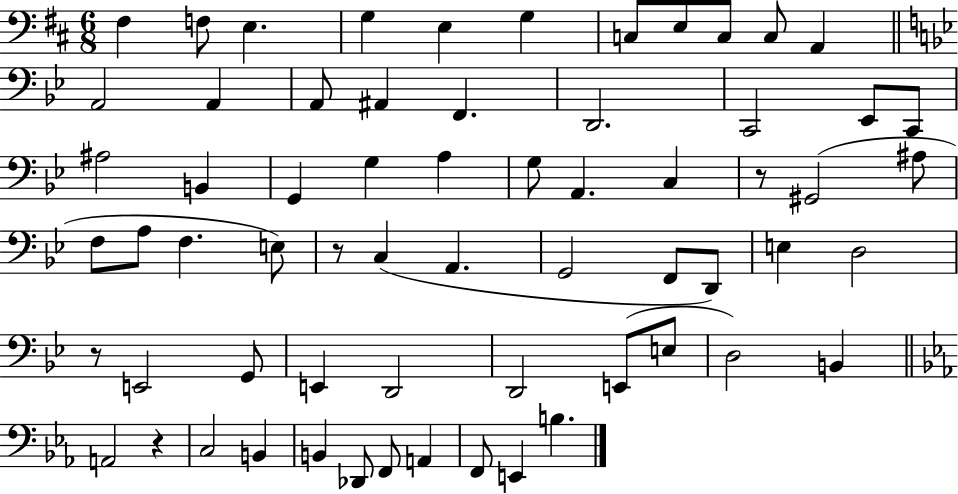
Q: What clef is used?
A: bass